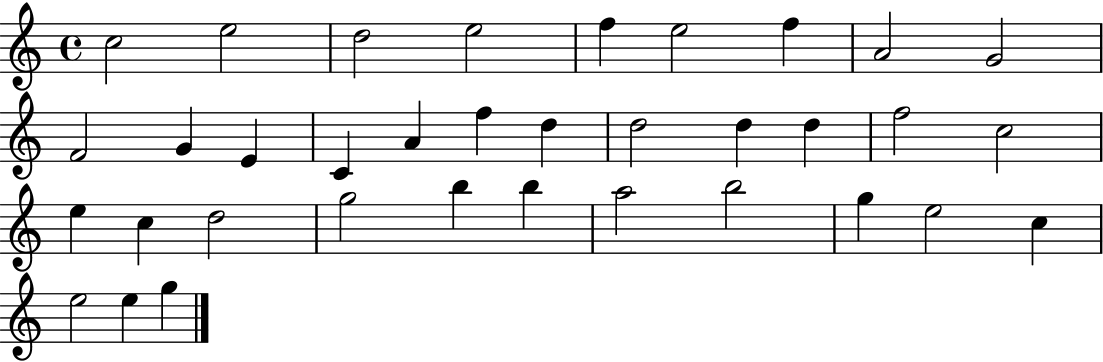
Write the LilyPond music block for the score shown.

{
  \clef treble
  \time 4/4
  \defaultTimeSignature
  \key c \major
  c''2 e''2 | d''2 e''2 | f''4 e''2 f''4 | a'2 g'2 | \break f'2 g'4 e'4 | c'4 a'4 f''4 d''4 | d''2 d''4 d''4 | f''2 c''2 | \break e''4 c''4 d''2 | g''2 b''4 b''4 | a''2 b''2 | g''4 e''2 c''4 | \break e''2 e''4 g''4 | \bar "|."
}